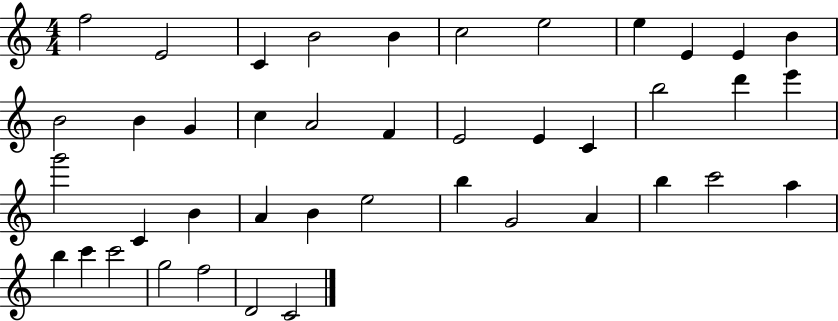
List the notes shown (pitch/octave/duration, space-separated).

F5/h E4/h C4/q B4/h B4/q C5/h E5/h E5/q E4/q E4/q B4/q B4/h B4/q G4/q C5/q A4/h F4/q E4/h E4/q C4/q B5/h D6/q E6/q G6/h C4/q B4/q A4/q B4/q E5/h B5/q G4/h A4/q B5/q C6/h A5/q B5/q C6/q C6/h G5/h F5/h D4/h C4/h